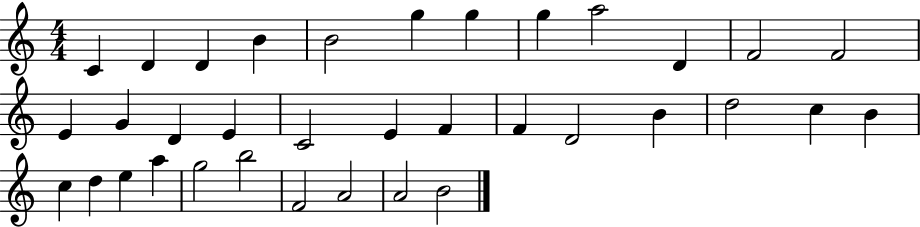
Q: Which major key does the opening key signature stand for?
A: C major